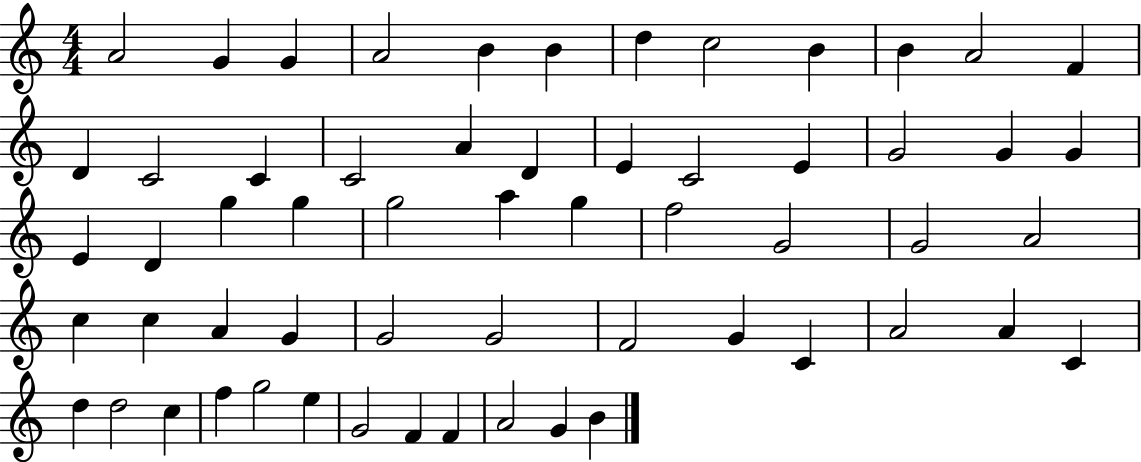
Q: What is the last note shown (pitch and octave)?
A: B4